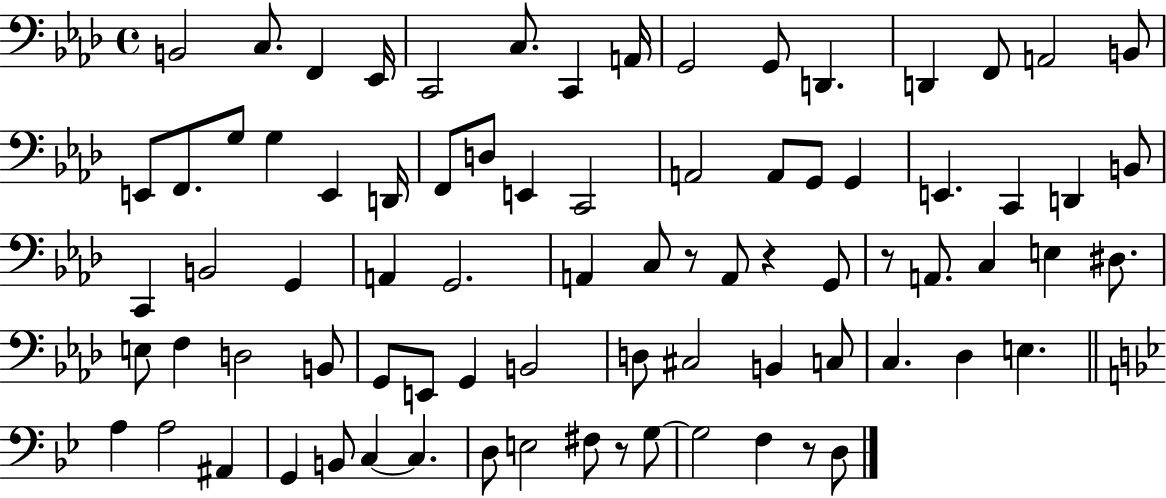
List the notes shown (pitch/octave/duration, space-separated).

B2/h C3/e. F2/q Eb2/s C2/h C3/e. C2/q A2/s G2/h G2/e D2/q. D2/q F2/e A2/h B2/e E2/e F2/e. G3/e G3/q E2/q D2/s F2/e D3/e E2/q C2/h A2/h A2/e G2/e G2/q E2/q. C2/q D2/q B2/e C2/q B2/h G2/q A2/q G2/h. A2/q C3/e R/e A2/e R/q G2/e R/e A2/e. C3/q E3/q D#3/e. E3/e F3/q D3/h B2/e G2/e E2/e G2/q B2/h D3/e C#3/h B2/q C3/e C3/q. Db3/q E3/q. A3/q A3/h A#2/q G2/q B2/e C3/q C3/q. D3/e E3/h F#3/e R/e G3/e G3/h F3/q R/e D3/e